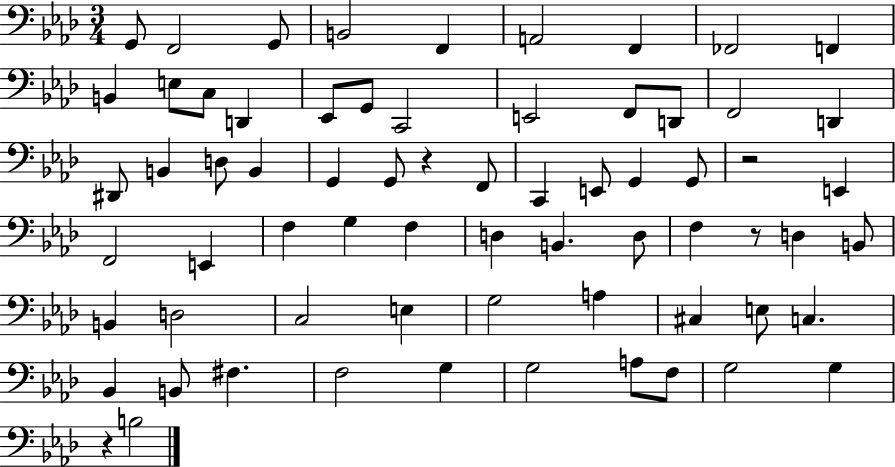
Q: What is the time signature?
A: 3/4